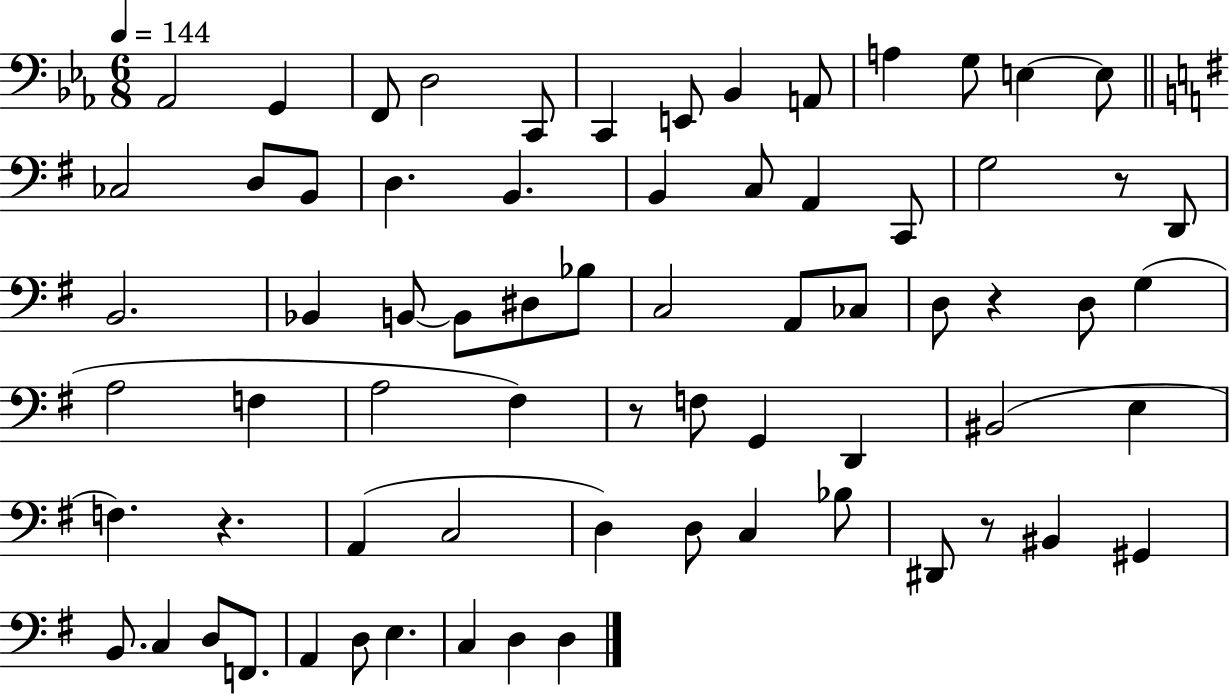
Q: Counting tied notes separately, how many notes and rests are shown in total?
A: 70